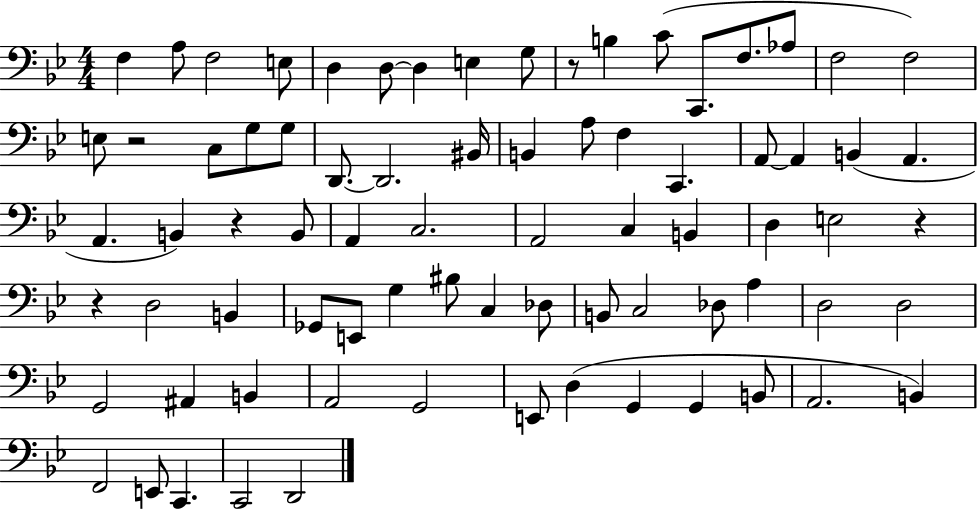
X:1
T:
M:4/4
L:1/8
K:Bb clef=bass
F,2 A, F,4 =E, | D,2 D,- D,2 =E,2 G, | z =B,2 (C C,,3/2 F,3/2 _A, | F,4 F,4) |
=E, z4 C, G, G, | D,,3/2- D,,6 ^B,,/2 | =B,,2 A, F,2 C,,3 | A,,- A,,2 (=B,,2 A,,3 |
A,,3 =B,,2) z2 =B,, | A,,2 C,6 | A,,4 C,2 =B,,2 | D,2 =E,4 z2 |
z2 D,4 =B,,2 | _G,, =E,, =G,2 ^B, C,2 _D, | =B,, C,4 _D, A,2 | D,4 D,4 |
G,,4 ^A,,2 =B,,2 | A,,4 G,,4 | =E,, (D,2 G,,2 G,,2 =B,, | A,,6 =B,,2) |
F,,4 =E,, C,,3 | C,,4 D,,4 |]